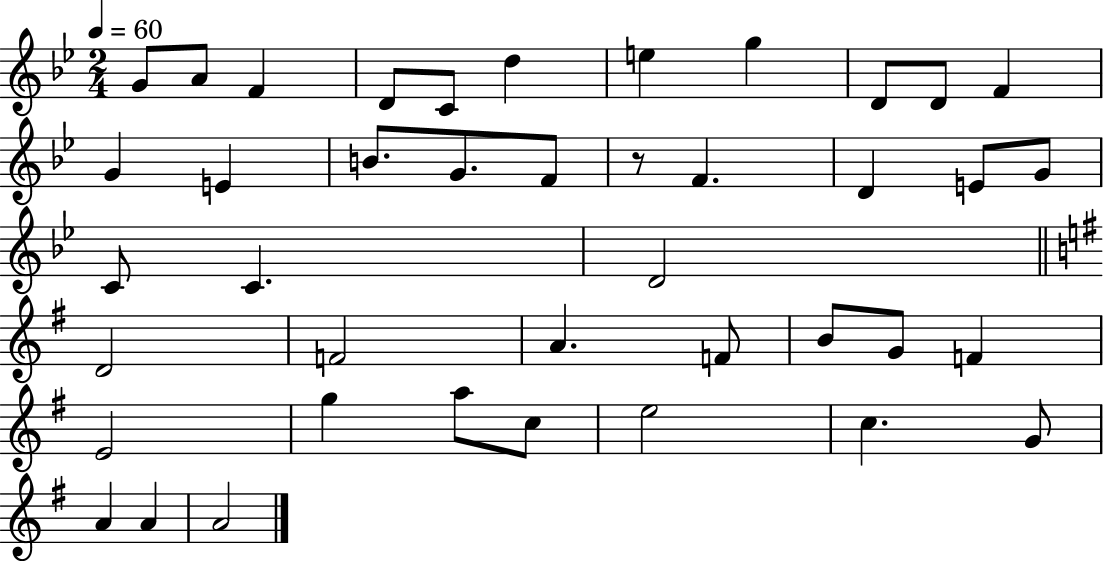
G4/e A4/e F4/q D4/e C4/e D5/q E5/q G5/q D4/e D4/e F4/q G4/q E4/q B4/e. G4/e. F4/e R/e F4/q. D4/q E4/e G4/e C4/e C4/q. D4/h D4/h F4/h A4/q. F4/e B4/e G4/e F4/q E4/h G5/q A5/e C5/e E5/h C5/q. G4/e A4/q A4/q A4/h